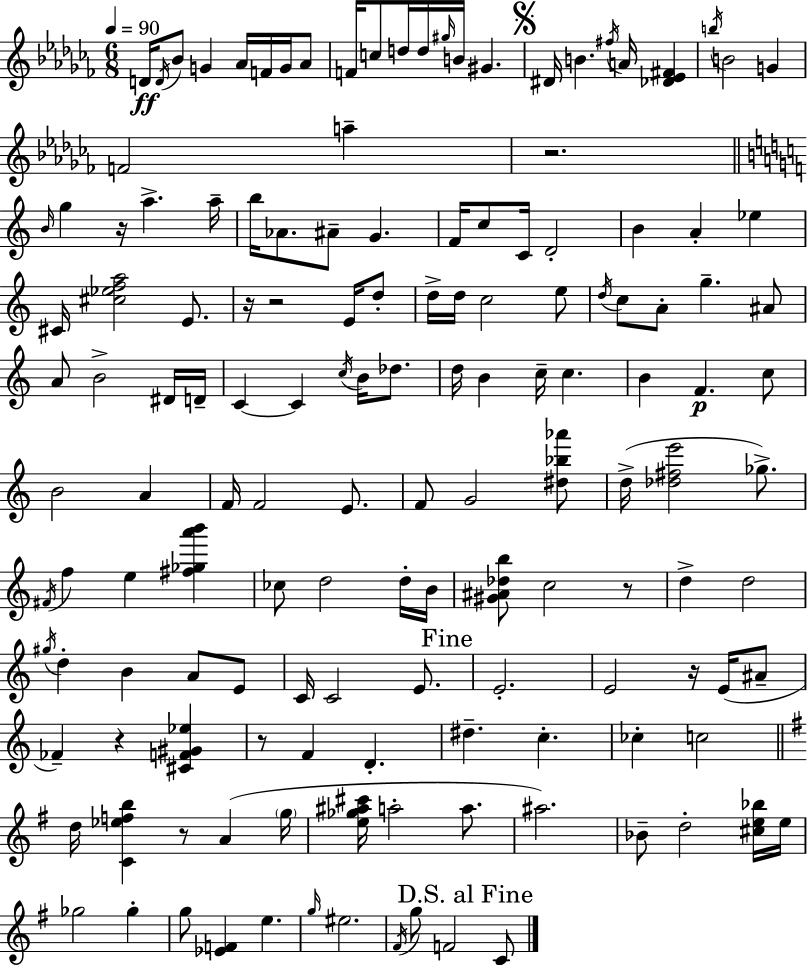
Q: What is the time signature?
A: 6/8